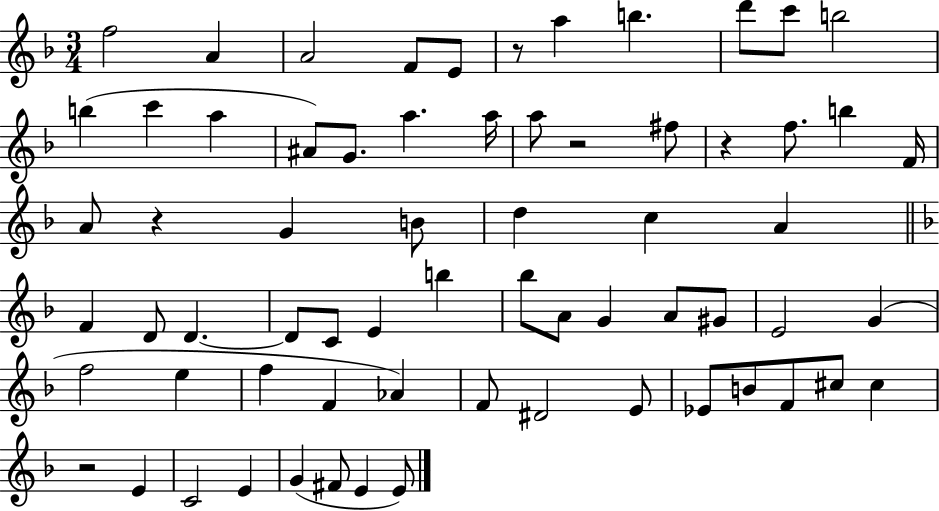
X:1
T:
M:3/4
L:1/8
K:F
f4 A2 | A4 F E | z a2 =b3 | d' c' =b4 |
(=b2 c'2 a2 | ^A) G3/2 =a3 =a/2 | a z4 ^f | z2 f3/2 =b2 F/2 |
A z2 G2 =B | d2 c2 A2 ||
K:F
F2 D D3- | D C E2 =b2 | b A G2 A ^G | E4 (G2 |
f4 e2 | f2 F2 _A2) | F ^D4 E | _E =B F ^c ^c2 |
z4 E2 | C4 E2 | (G2 ^F E2 E) |]